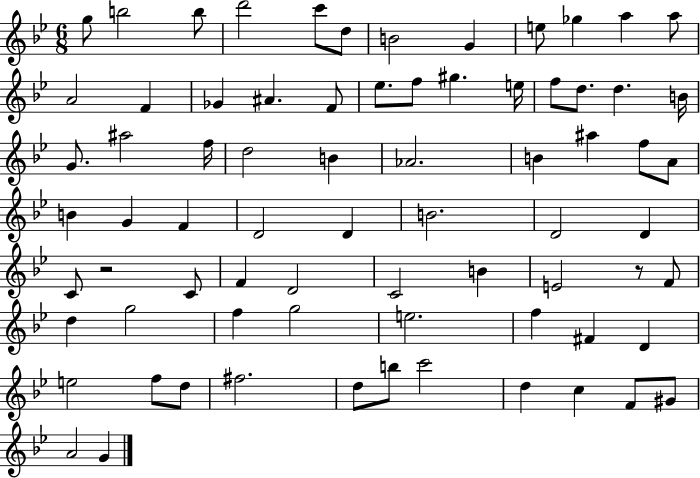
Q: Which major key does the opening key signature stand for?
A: Bb major